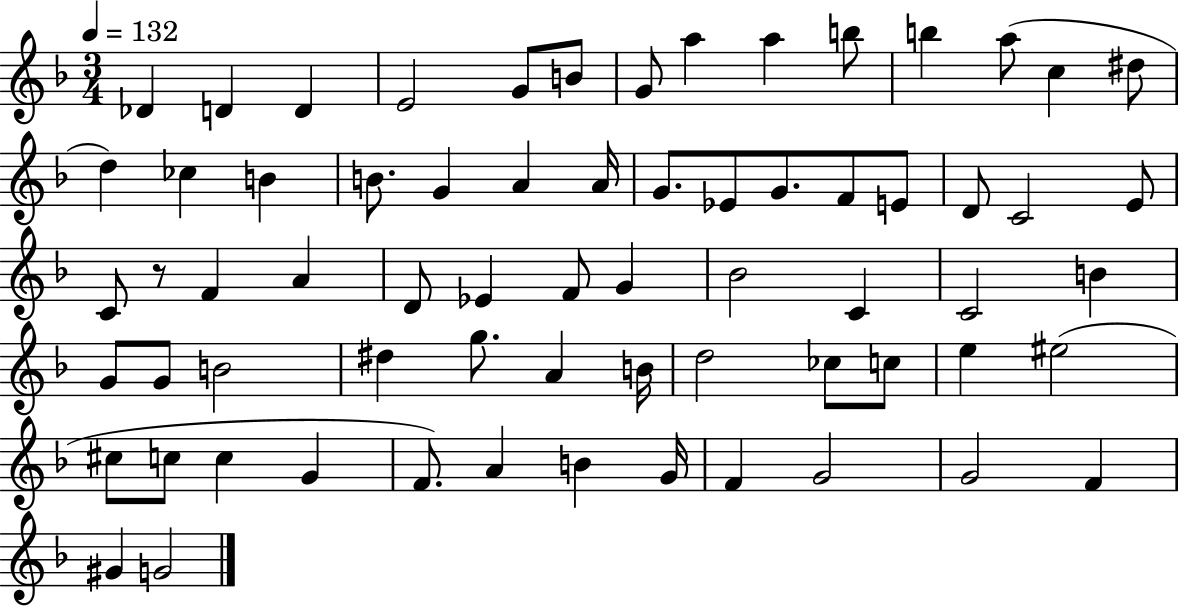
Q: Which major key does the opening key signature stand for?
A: F major